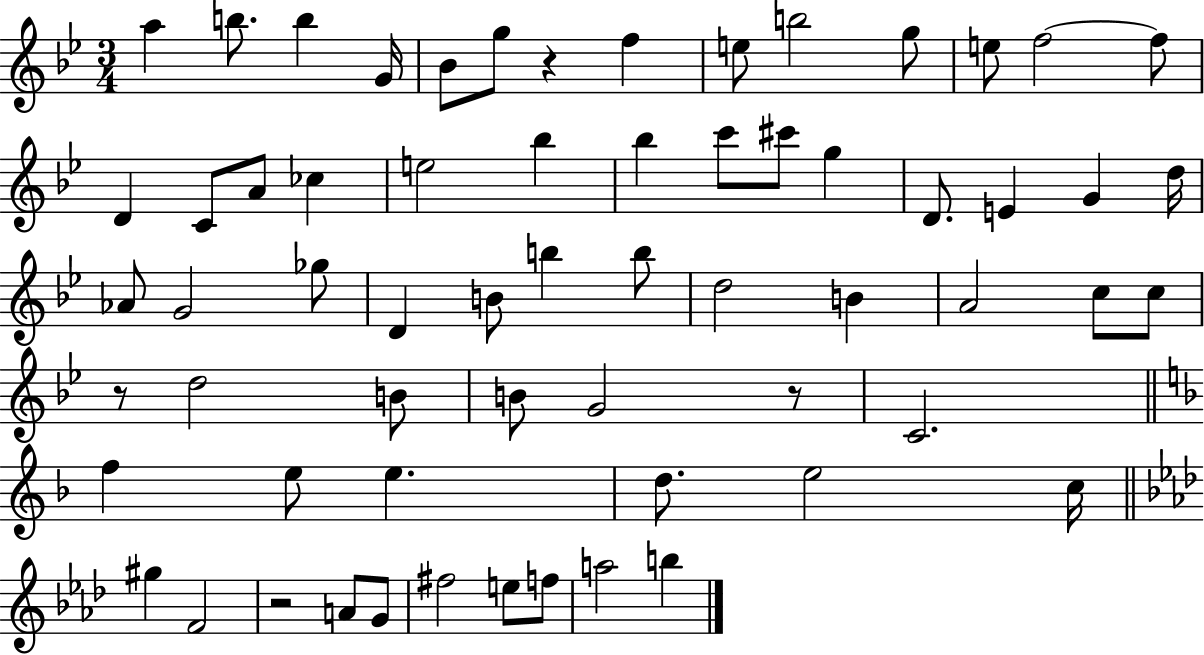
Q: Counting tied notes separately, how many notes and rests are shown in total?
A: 63